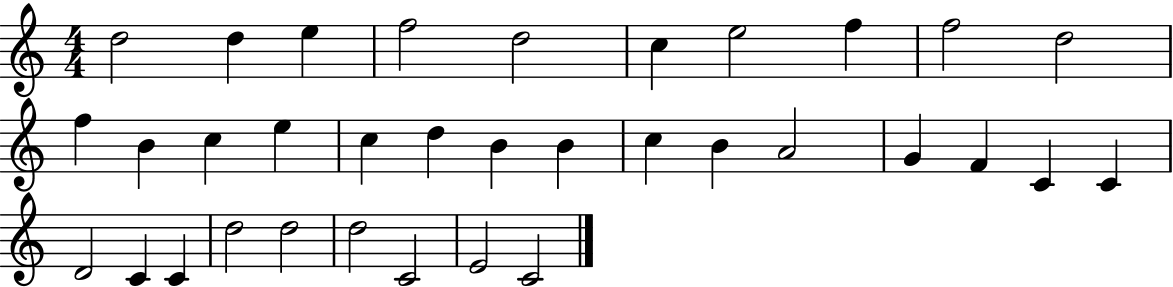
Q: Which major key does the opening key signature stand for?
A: C major